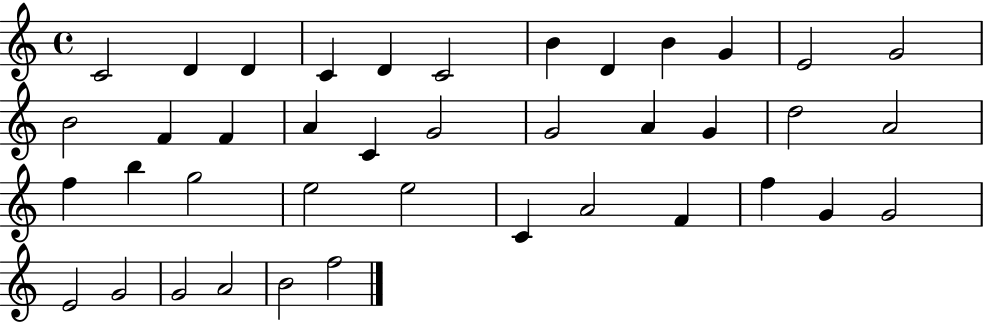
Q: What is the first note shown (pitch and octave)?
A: C4